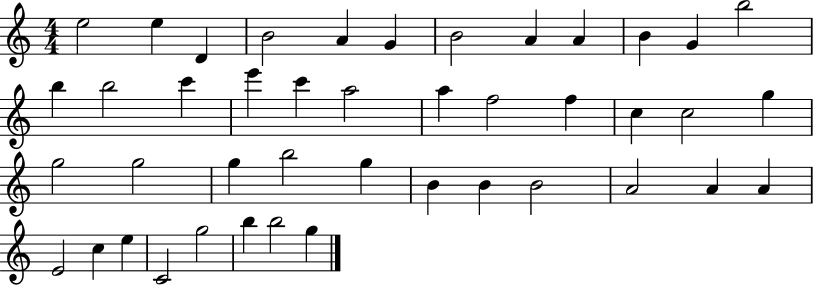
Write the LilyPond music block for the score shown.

{
  \clef treble
  \numericTimeSignature
  \time 4/4
  \key c \major
  e''2 e''4 d'4 | b'2 a'4 g'4 | b'2 a'4 a'4 | b'4 g'4 b''2 | \break b''4 b''2 c'''4 | e'''4 c'''4 a''2 | a''4 f''2 f''4 | c''4 c''2 g''4 | \break g''2 g''2 | g''4 b''2 g''4 | b'4 b'4 b'2 | a'2 a'4 a'4 | \break e'2 c''4 e''4 | c'2 g''2 | b''4 b''2 g''4 | \bar "|."
}